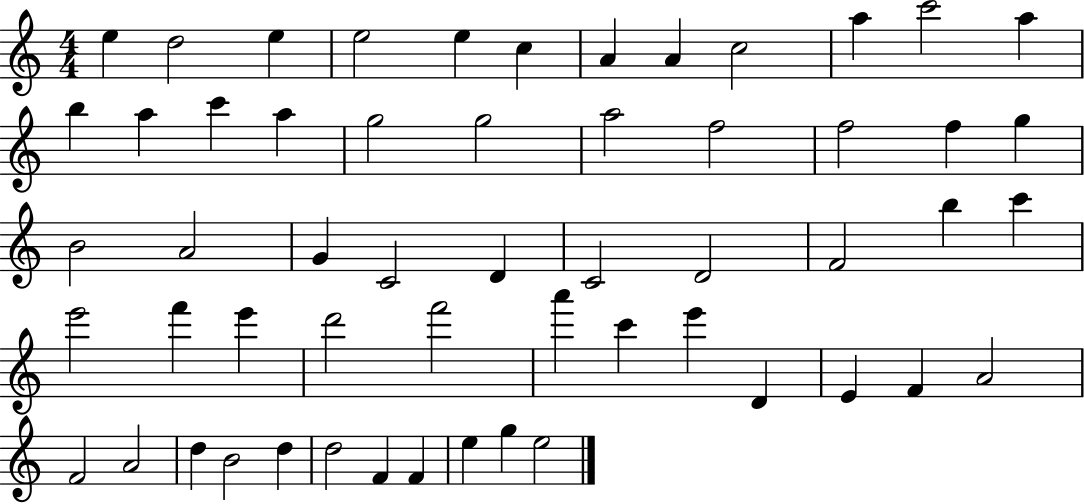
{
  \clef treble
  \numericTimeSignature
  \time 4/4
  \key c \major
  e''4 d''2 e''4 | e''2 e''4 c''4 | a'4 a'4 c''2 | a''4 c'''2 a''4 | \break b''4 a''4 c'''4 a''4 | g''2 g''2 | a''2 f''2 | f''2 f''4 g''4 | \break b'2 a'2 | g'4 c'2 d'4 | c'2 d'2 | f'2 b''4 c'''4 | \break e'''2 f'''4 e'''4 | d'''2 f'''2 | a'''4 c'''4 e'''4 d'4 | e'4 f'4 a'2 | \break f'2 a'2 | d''4 b'2 d''4 | d''2 f'4 f'4 | e''4 g''4 e''2 | \break \bar "|."
}